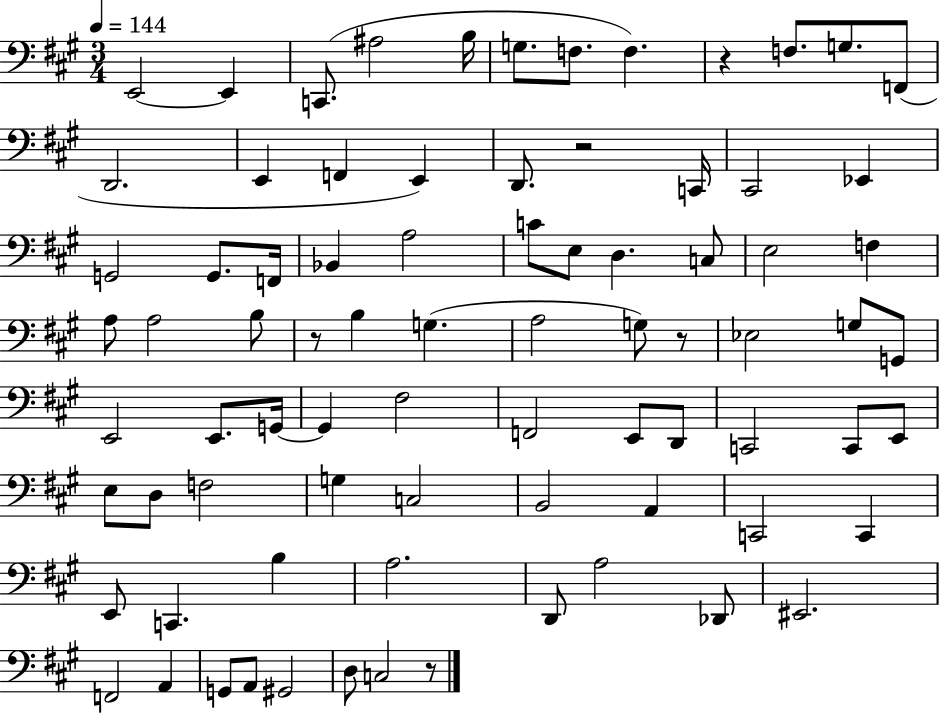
{
  \clef bass
  \numericTimeSignature
  \time 3/4
  \key a \major
  \tempo 4 = 144
  e,2~ e,4 | c,8.( ais2 b16 | g8. f8. f4.) | r4 f8. g8. f,8( | \break d,2. | e,4 f,4 e,4) | d,8. r2 c,16 | cis,2 ees,4 | \break g,2 g,8. f,16 | bes,4 a2 | c'8 e8 d4. c8 | e2 f4 | \break a8 a2 b8 | r8 b4 g4.( | a2 g8) r8 | ees2 g8 g,8 | \break e,2 e,8. g,16~ | g,4 fis2 | f,2 e,8 d,8 | c,2 c,8 e,8 | \break e8 d8 f2 | g4 c2 | b,2 a,4 | c,2 c,4 | \break e,8 c,4. b4 | a2. | d,8 a2 des,8 | eis,2. | \break f,2 a,4 | g,8 a,8 gis,2 | d8 c2 r8 | \bar "|."
}